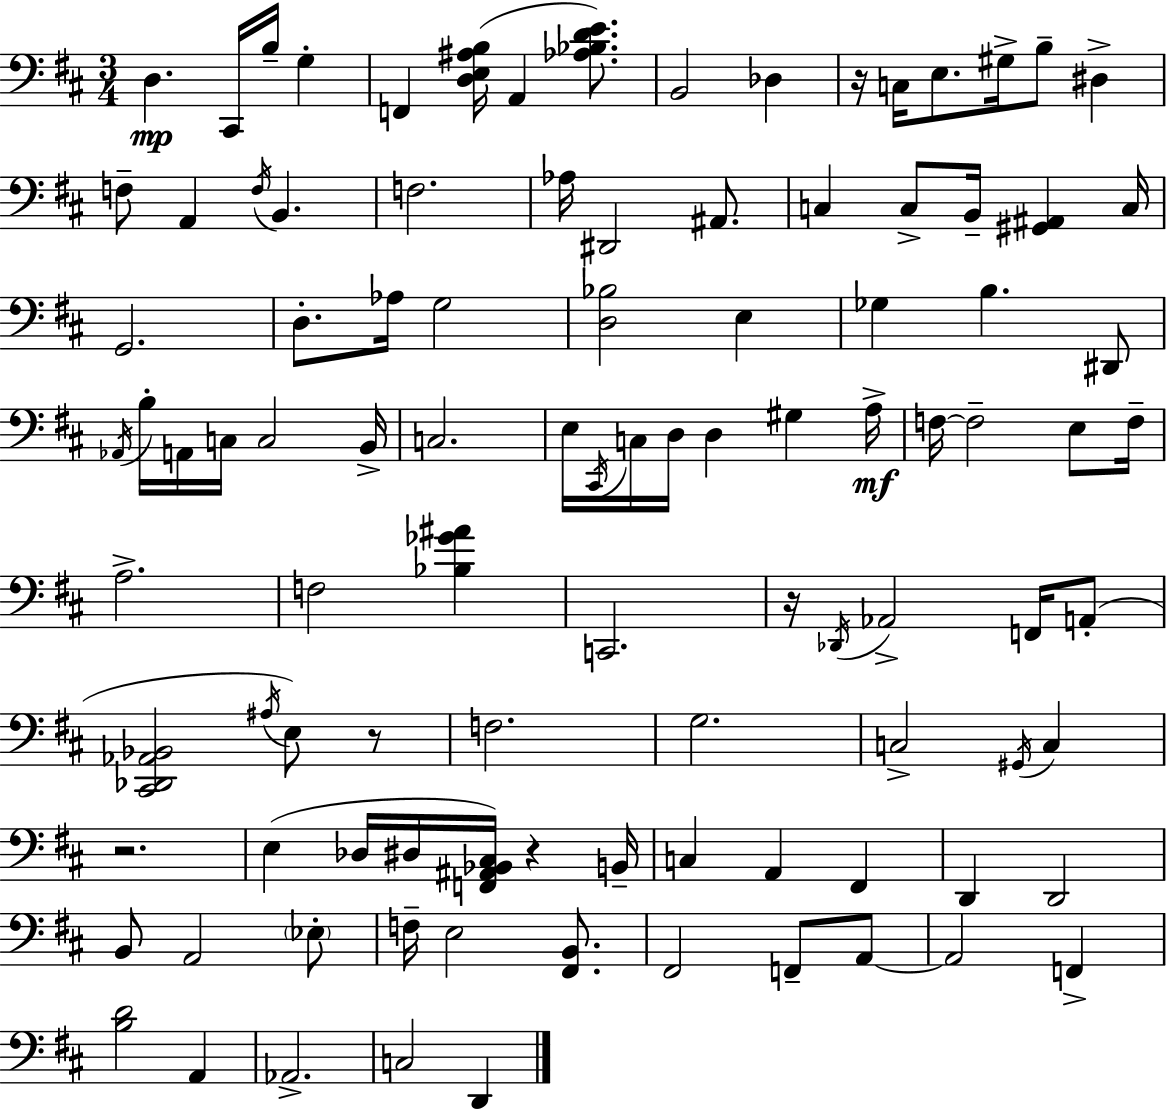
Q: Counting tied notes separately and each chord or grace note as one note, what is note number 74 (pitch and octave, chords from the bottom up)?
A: D#3